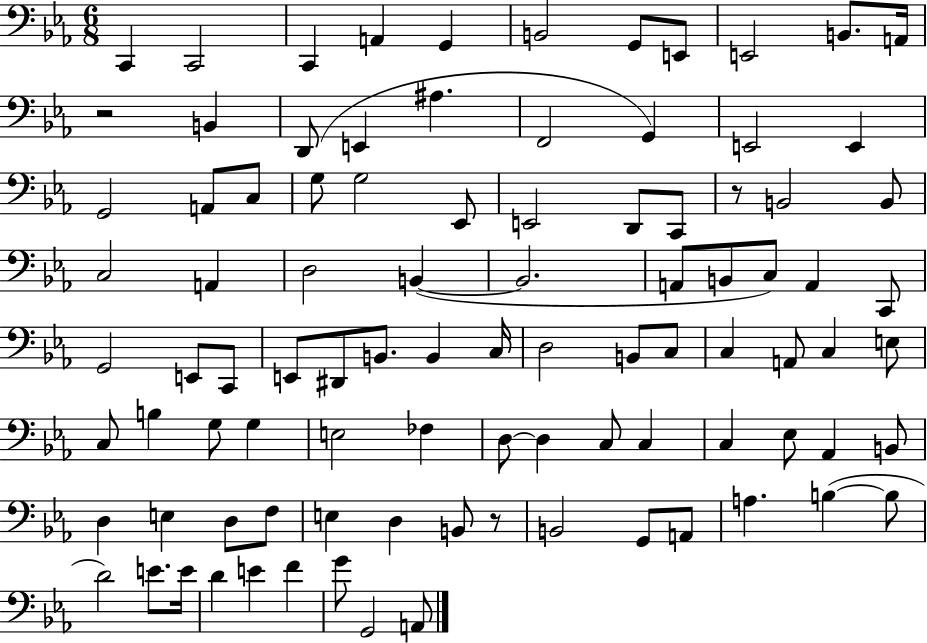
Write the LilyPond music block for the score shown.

{
  \clef bass
  \numericTimeSignature
  \time 6/8
  \key ees \major
  c,4 c,2 | c,4 a,4 g,4 | b,2 g,8 e,8 | e,2 b,8. a,16 | \break r2 b,4 | d,8( e,4 ais4. | f,2 g,4) | e,2 e,4 | \break g,2 a,8 c8 | g8 g2 ees,8 | e,2 d,8 c,8 | r8 b,2 b,8 | \break c2 a,4 | d2 b,4~( | b,2. | a,8 b,8 c8) a,4 c,8 | \break g,2 e,8 c,8 | e,8 dis,8 b,8. b,4 c16 | d2 b,8 c8 | c4 a,8 c4 e8 | \break c8 b4 g8 g4 | e2 fes4 | d8~ d4 c8 c4 | c4 ees8 aes,4 b,8 | \break d4 e4 d8 f8 | e4 d4 b,8 r8 | b,2 g,8 a,8 | a4. b4~( b8 | \break d'2) e'8. e'16 | d'4 e'4 f'4 | g'8 g,2 a,8 | \bar "|."
}